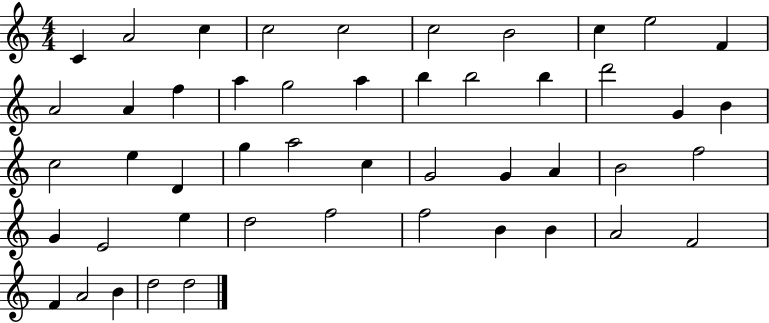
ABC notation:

X:1
T:
M:4/4
L:1/8
K:C
C2 A4 c2 | c4 c4 | c4 B4 | c2 e4 F2 |
A4 A2 f2 | a2 g4 a2 | b2 b4 b2 | d'4 G2 B2 |
c4 e2 D2 | g2 a4 c2 | G4 G2 A2 | B4 f4 |
G2 E4 e2 | d4 f4 | f4 B2 B2 | A4 F4 |
F2 A4 B2 | d4 d4 |]